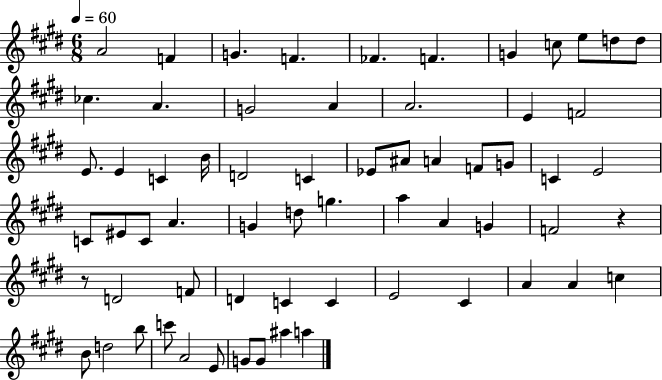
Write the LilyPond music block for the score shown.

{
  \clef treble
  \numericTimeSignature
  \time 6/8
  \key e \major
  \tempo 4 = 60
  a'2 f'4 | g'4. f'4. | fes'4. f'4. | g'4 c''8 e''8 d''8 d''8 | \break ces''4. a'4. | g'2 a'4 | a'2. | e'4 f'2 | \break e'8. e'4 c'4 b'16 | d'2 c'4 | ees'8 ais'8 a'4 f'8 g'8 | c'4 e'2 | \break c'8 eis'8 c'8 a'4. | g'4 d''8 g''4. | a''4 a'4 g'4 | f'2 r4 | \break r8 d'2 f'8 | d'4 c'4 c'4 | e'2 cis'4 | a'4 a'4 c''4 | \break b'8 d''2 b''8 | c'''8 a'2 e'8 | g'8 g'8 ais''4 a''4 | \bar "|."
}